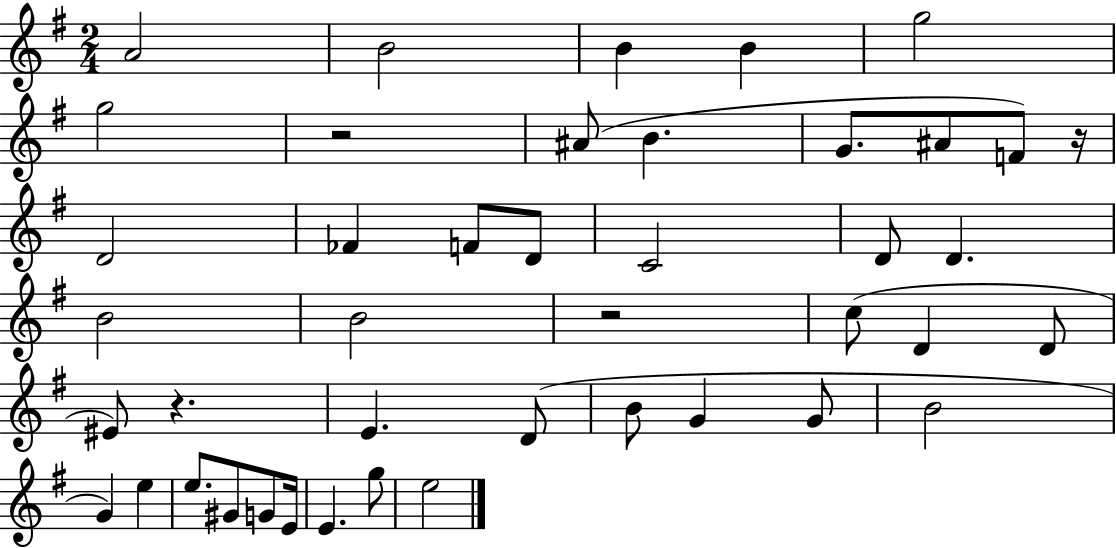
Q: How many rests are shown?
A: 4